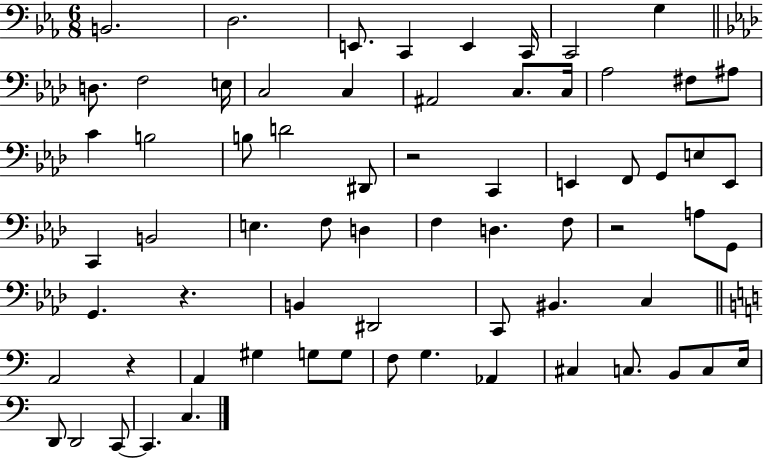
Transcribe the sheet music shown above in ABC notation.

X:1
T:
M:6/8
L:1/8
K:Eb clef=bass
=B,,6 | D,6 | =E,,3/2 C,,2 =E,,2 C,,/2 | C,,4 G,2 ||
K:Ab clef=bass
=D,3/2 F,4 =E,/2 | C,4 C,2 | ^A,,4 C,3/2 C,/2 | A,4 ^F, ^A, |
C2 =B,4 | =B, =D4 ^D,, | z4 C,,2 | =E,,2 F,, G,, =E, =E,, |
C,,2 =B,,4 | =E,3 F, =D,2 | F,2 =D,3 F, | z4 =A, G,, |
G,,3 z3 | =B,,2 ^D,,4 | C,, ^B,,3 C,2 ||
K:C clef=bass
A,,4 z2 | A,,2 ^G,2 =G, =G, | F, G,3 _A,,2 | ^C,2 =C,3/2 B,, =C, E,/2 |
D,, D,,4 C,,- | C,,3 C,3 |]